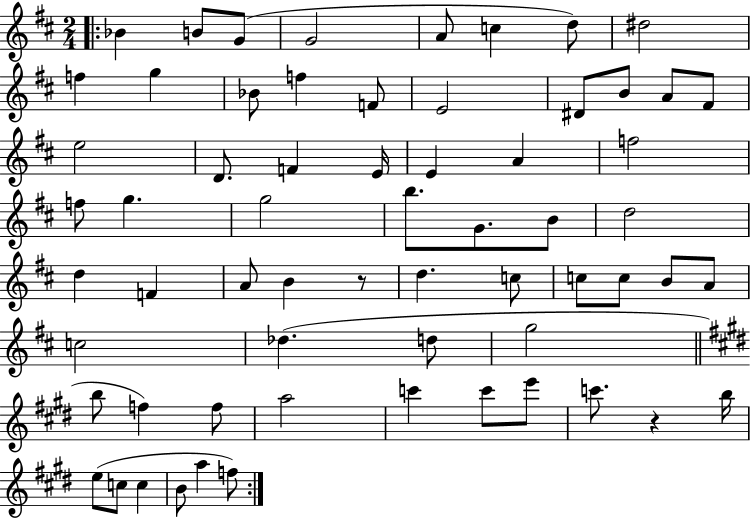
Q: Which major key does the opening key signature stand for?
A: D major